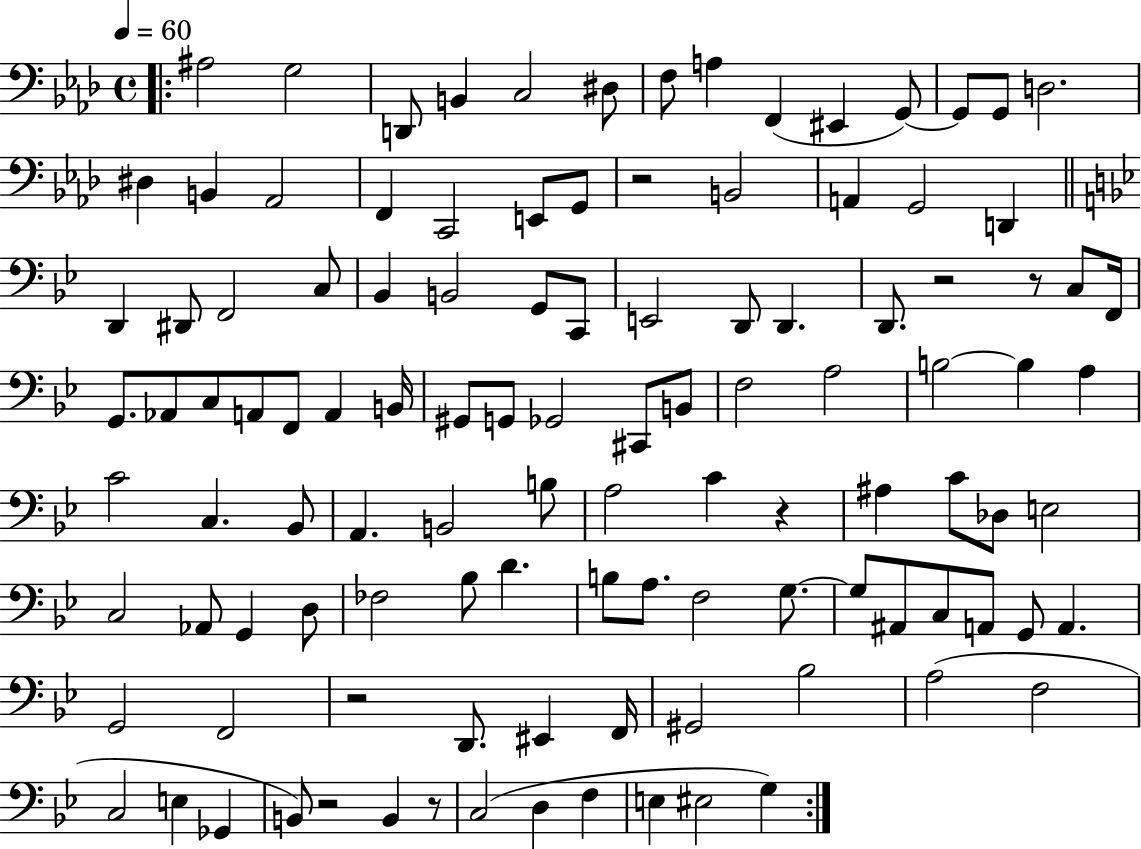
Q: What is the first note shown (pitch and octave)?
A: A#3